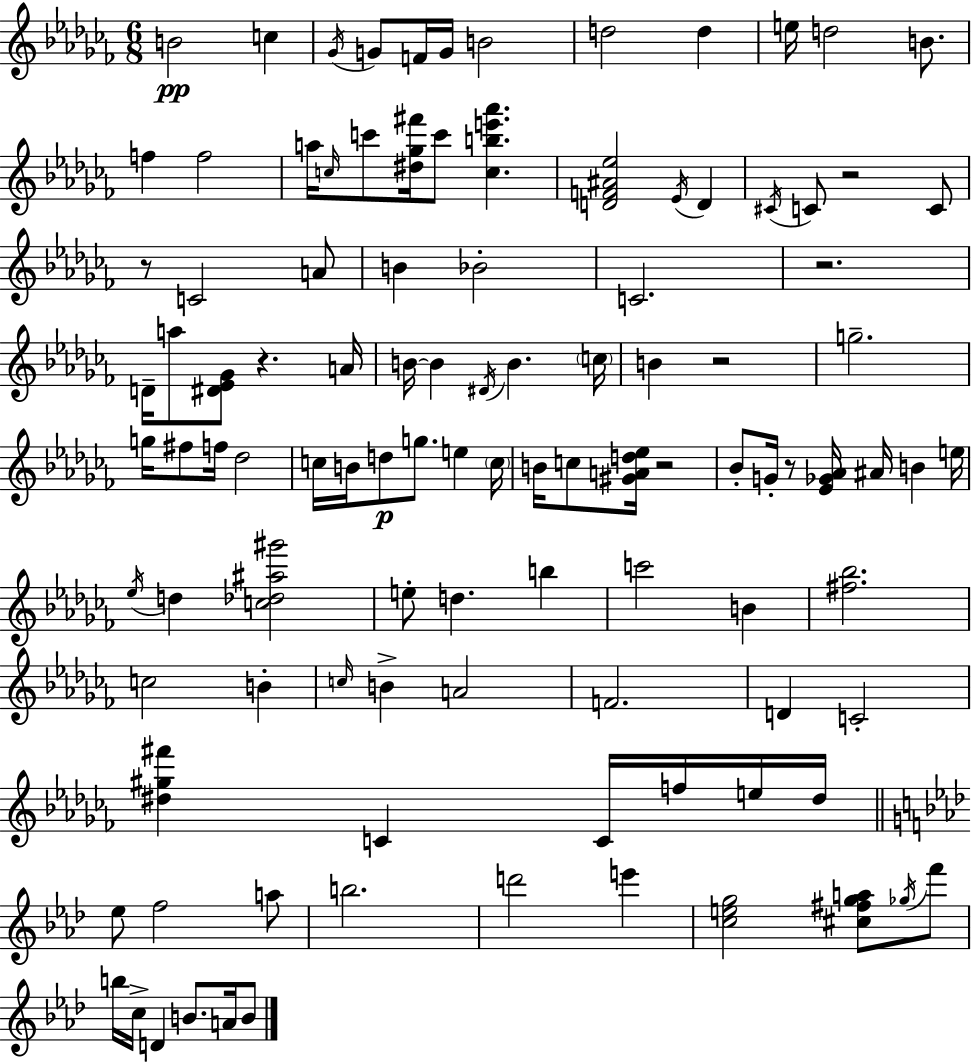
{
  \clef treble
  \numericTimeSignature
  \time 6/8
  \key aes \minor
  b'2\pp c''4 | \acciaccatura { ges'16 } g'8 f'16 g'16 b'2 | d''2 d''4 | e''16 d''2 b'8. | \break f''4 f''2 | a''16 \grace { c''16 } c'''8 <dis'' ges'' fis'''>16 c'''8 <c'' b'' e''' aes'''>4. | <d' f' ais' ees''>2 \acciaccatura { ees'16 } d'4 | \acciaccatura { cis'16 } c'8 r2 c'8 | \break r8 c'2 a'8 | b'4 bes'2-. | c'2. | r2. | \break d'16-- a''8 <dis' ees' ges'>8 r4. a'16 | b'16~ b'4 \acciaccatura { dis'16 } b'4. \parenthesize c''16 | b'4 r2 | g''2.-- | \break g''16 fis''8 f''16 des''2 | c''16 b'16 d''8\p g''8. e''4 \parenthesize c''16 | b'16 c''8 <gis' a' d'' ees''>16 r2 | bes'8-. g'16-. r8 <ees' ges' aes'>16 ais'16 b'4 e''16 | \break \acciaccatura { ees''16 } d''4 <c'' des'' ais'' gis'''>2 | e''8-. d''4. b''4 | c'''2 b'4 | <fis'' bes''>2. | \break c''2 b'4-. | \grace { c''16 } b'4-> a'2 | f'2. | d'4 c'2-. | \break <dis'' gis'' fis'''>4 c'4 c'16 f''16 e''16 dis''16 | \bar "||" \break \key aes \major ees''8 f''2 a''8 | b''2. | d'''2 e'''4 | <c'' e'' g''>2 <cis'' fis'' g'' a''>8 \acciaccatura { ges''16 } f'''8 | \break b''16 c''16-> d'4 b'8. a'16 b'8 | \bar "|."
}